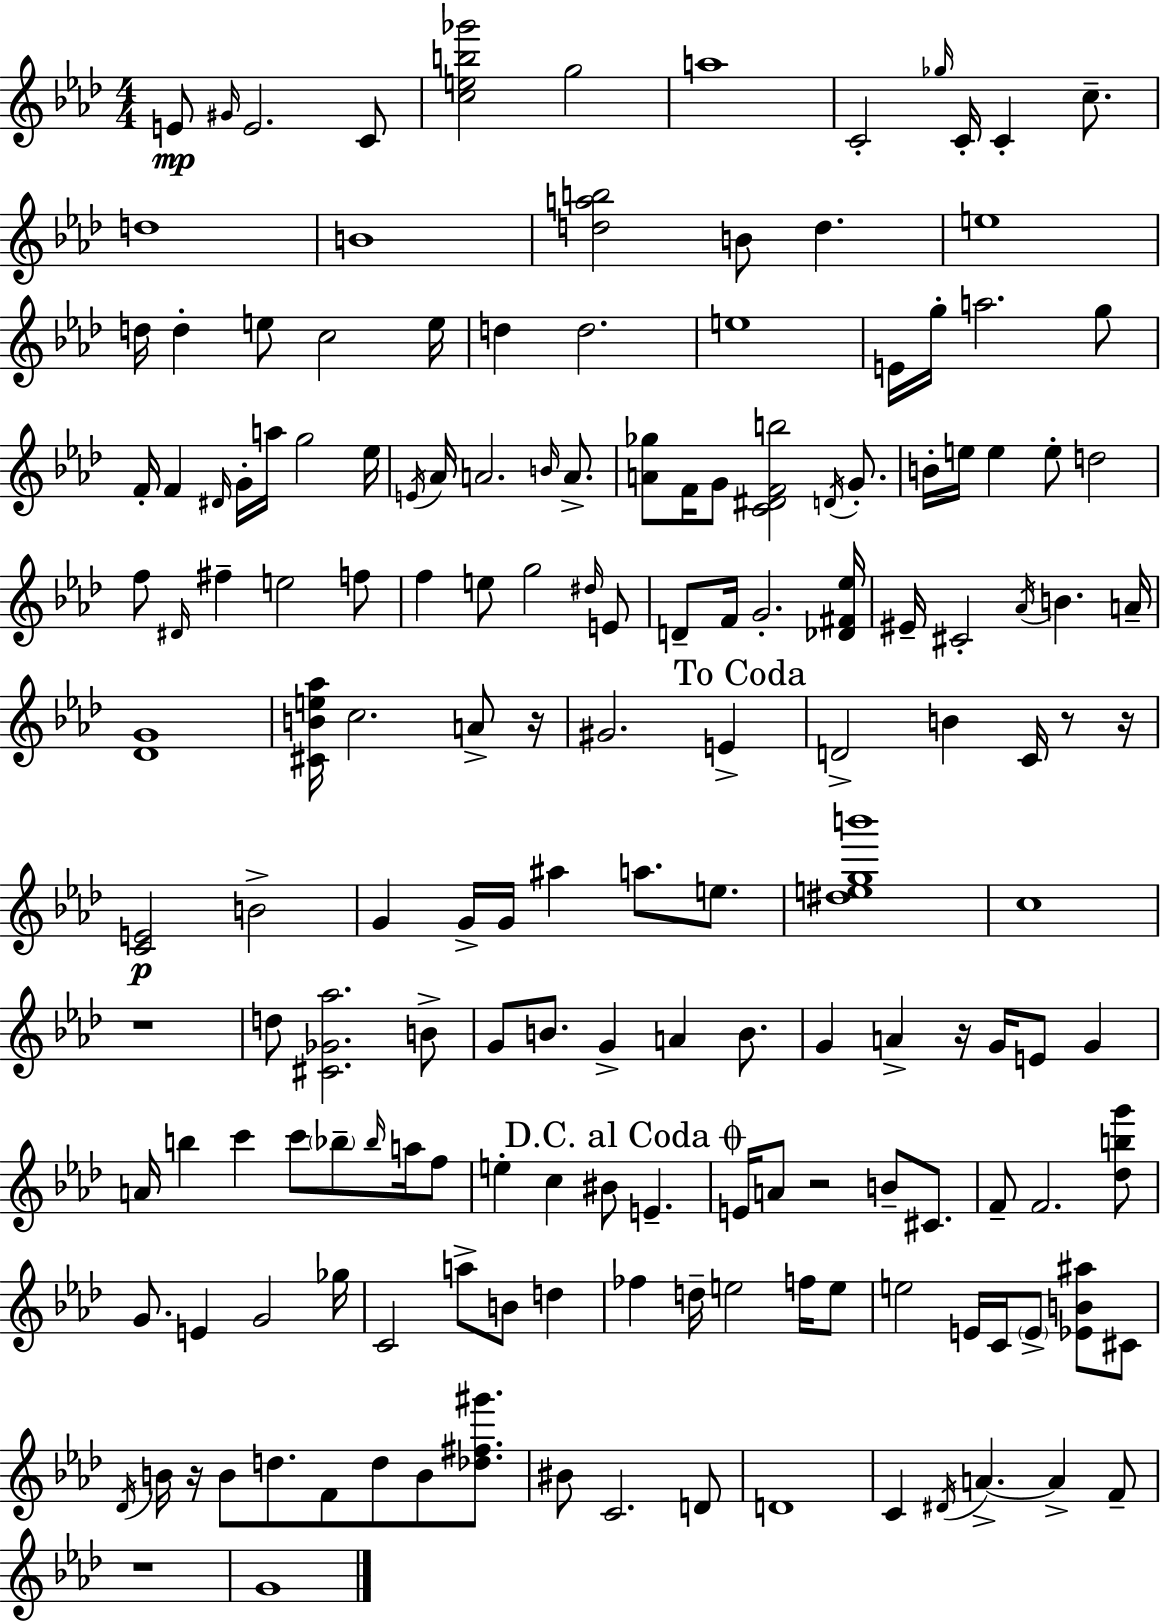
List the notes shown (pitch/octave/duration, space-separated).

E4/e {G#4/s} E4/h. C4/e [C5,E5,B5,Gb6]/h G5/h A5/w C4/h {Gb5/s} C4/s C4/q C5/e. D5/w B4/w [D5,A5,B5]/h B4/e D5/q. E5/w D5/s D5/q E5/e C5/h E5/s D5/q D5/h. E5/w E4/s G5/s A5/h. G5/e F4/s F4/q {D#4/s} G4/s A5/s G5/h Eb5/s {E4/s} Ab4/s A4/h. {B4/s} A4/e. [A4,Gb5]/e F4/s G4/e [C4,D#4,F4,B5]/h {D4/s} G4/e. B4/s E5/s E5/q E5/e D5/h F5/e {D#4/s} F#5/q E5/h F5/e F5/q E5/e G5/h {D#5/s} E4/e D4/e F4/s G4/h. [Db4,F#4,Eb5]/s E#4/s C#4/h {Ab4/s} B4/q. A4/s [Db4,G4]/w [C#4,B4,E5,Ab5]/s C5/h. A4/e R/s G#4/h. E4/q D4/h B4/q C4/s R/e R/s [C4,E4]/h B4/h G4/q G4/s G4/s A#5/q A5/e. E5/e. [D#5,E5,G5,B6]/w C5/w R/w D5/e [C#4,Gb4,Ab5]/h. B4/e G4/e B4/e. G4/q A4/q B4/e. G4/q A4/q R/s G4/s E4/e G4/q A4/s B5/q C6/q C6/e Bb5/e {Bb5/s} A5/s F5/e E5/q C5/q B#4/e E4/q. E4/s A4/e R/h B4/e C#4/e. F4/e F4/h. [Db5,B5,G6]/e G4/e. E4/q G4/h Gb5/s C4/h A5/e B4/e D5/q Fb5/q D5/s E5/h F5/s E5/e E5/h E4/s C4/s E4/e [Eb4,B4,A#5]/e C#4/e {Db4/s} B4/s R/s B4/e D5/e. F4/e D5/e B4/e [Db5,F#5,G#6]/e. B#4/e C4/h. D4/e D4/w C4/q {D#4/s} A4/q. A4/q F4/e R/w G4/w